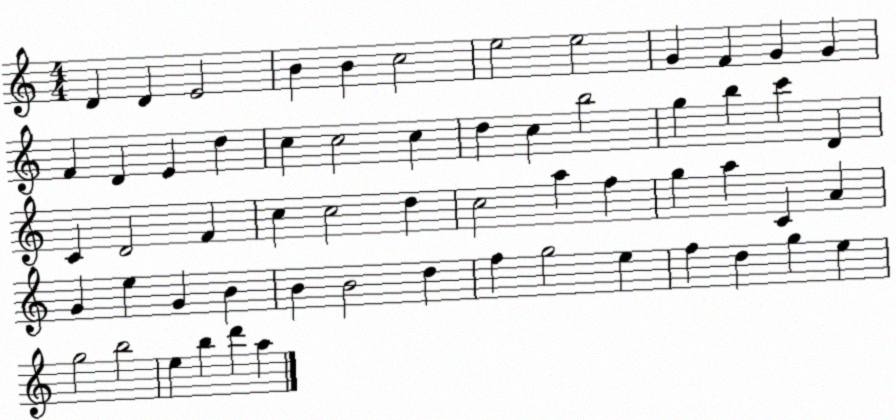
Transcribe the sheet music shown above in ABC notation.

X:1
T:
M:4/4
L:1/8
K:C
D2 D2 E4 | B2 B2 c4 | e4 e4 | G2 F2 G2 G2 |
F2 D2 E2 d2 | c2 c4 c2 | d2 c2 b4 | g2 b2 c'2 D2 |
C2 D4 F2 | c2 c4 d2 | c4 a2 f2 | g2 a2 C2 A2 |
G2 e2 G2 B2 | B2 B4 d2 | f2 g4 e2 | f2 d2 g2 e2 |
g4 b4 | e2 b2 d'2 a2 |]